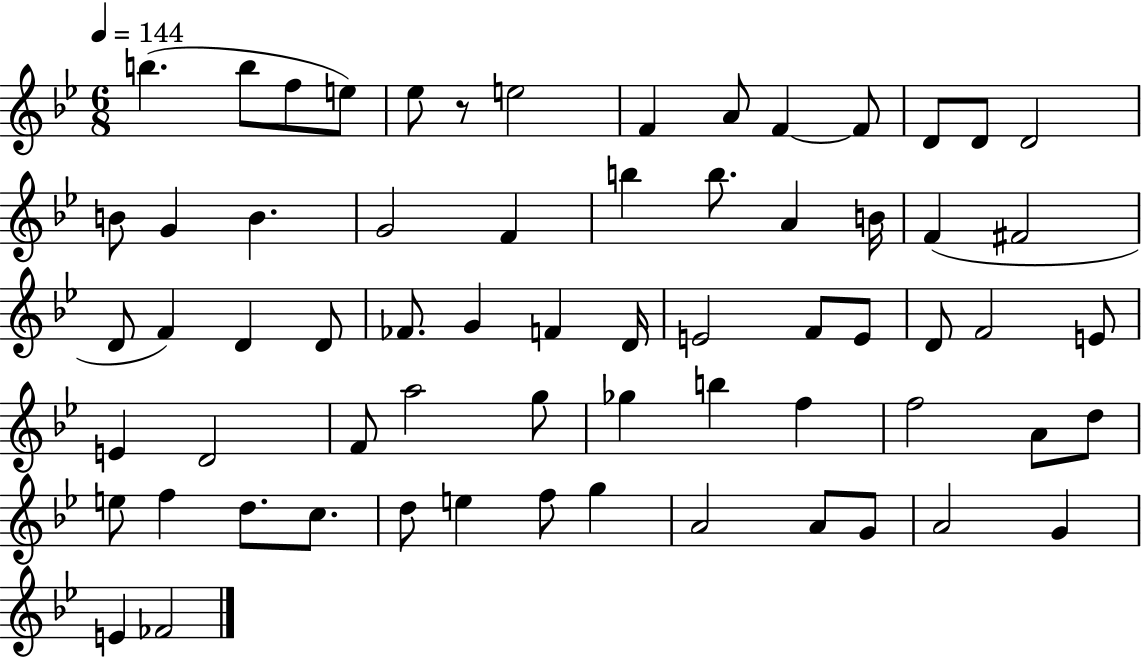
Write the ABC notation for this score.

X:1
T:
M:6/8
L:1/8
Q:1/4=144
K:Bb
(=b3 =b f =e) | e z =e4 | F2 A F2- F | D D D4 |
=B G2 =B3 | G4 F2 | =b2 =b3/2 A2 =B/2 | (F2 ^F4 |
D F2) D2 D | _F3/2 G2 =F2 D/2 | =E4 F =E | D F4 =E |
=E2 D4 | F a4 g | _g2 =b2 f2 | f4 A d |
=e f2 d3/2 c3/2 | d =e2 f g2 | A4 A G | A4 G2 |
=E2 _F4 |]